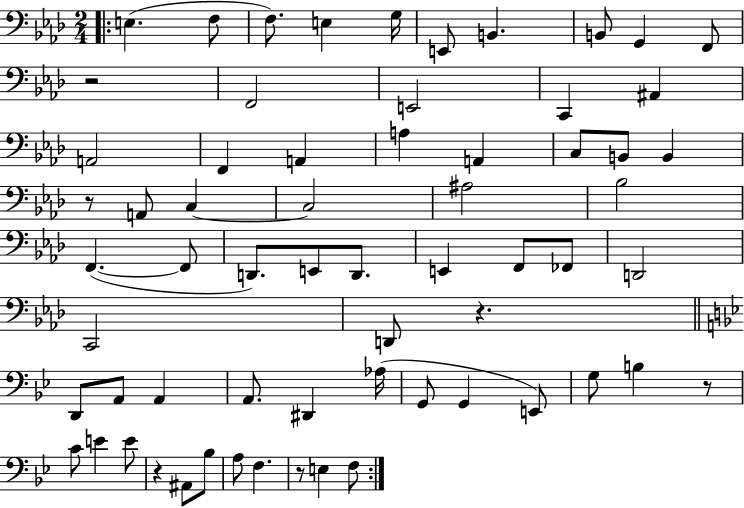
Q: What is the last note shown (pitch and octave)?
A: F3